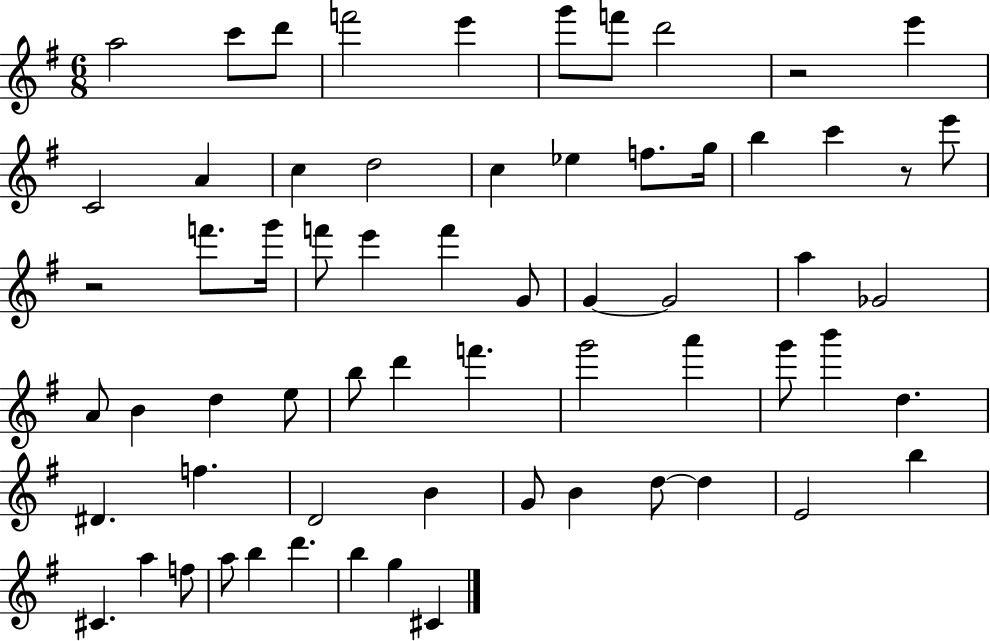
X:1
T:
M:6/8
L:1/8
K:G
a4 c' d' | =f'4 e'2 | g' =f' d'4 | z4 e'2 |
C4 A2 | c2 d4 | c2 _e2 =f3/2 g/2 | b2 c'2 z e' |
z4 =f'3/2 g'/2 | =f' e'2 =f'2 G | G2- G4 | a2 _G4 |
A B2 d2 e | b d'2 =f'3 | g'4 a'2 | g' b'2 d3 |
^D3 =f3 | D4 B2 | G B2 d- d2 | E4 b2 |
^C3 a2 =f | a b2 d'3 | b2 g2 ^C2 |]